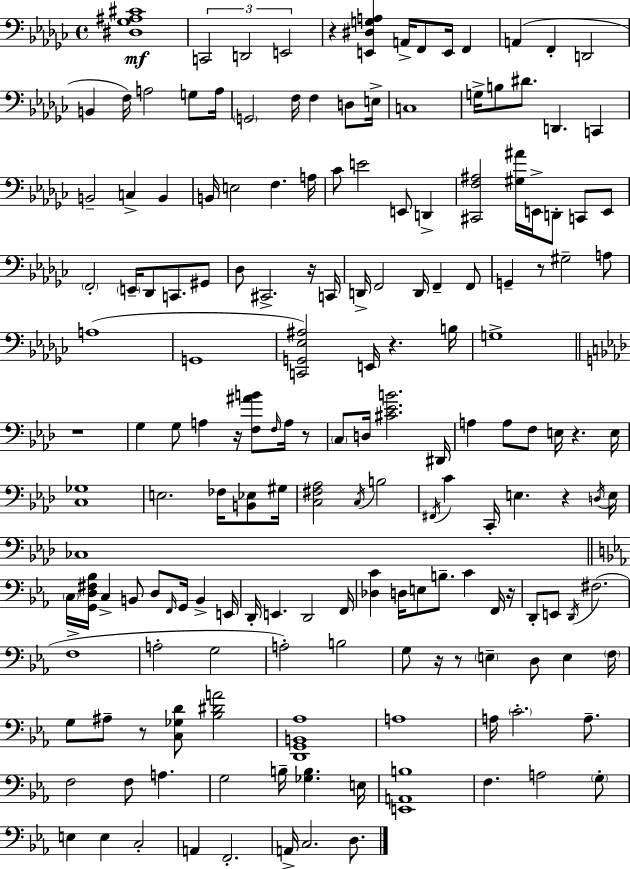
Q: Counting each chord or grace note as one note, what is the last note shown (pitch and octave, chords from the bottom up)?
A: D3